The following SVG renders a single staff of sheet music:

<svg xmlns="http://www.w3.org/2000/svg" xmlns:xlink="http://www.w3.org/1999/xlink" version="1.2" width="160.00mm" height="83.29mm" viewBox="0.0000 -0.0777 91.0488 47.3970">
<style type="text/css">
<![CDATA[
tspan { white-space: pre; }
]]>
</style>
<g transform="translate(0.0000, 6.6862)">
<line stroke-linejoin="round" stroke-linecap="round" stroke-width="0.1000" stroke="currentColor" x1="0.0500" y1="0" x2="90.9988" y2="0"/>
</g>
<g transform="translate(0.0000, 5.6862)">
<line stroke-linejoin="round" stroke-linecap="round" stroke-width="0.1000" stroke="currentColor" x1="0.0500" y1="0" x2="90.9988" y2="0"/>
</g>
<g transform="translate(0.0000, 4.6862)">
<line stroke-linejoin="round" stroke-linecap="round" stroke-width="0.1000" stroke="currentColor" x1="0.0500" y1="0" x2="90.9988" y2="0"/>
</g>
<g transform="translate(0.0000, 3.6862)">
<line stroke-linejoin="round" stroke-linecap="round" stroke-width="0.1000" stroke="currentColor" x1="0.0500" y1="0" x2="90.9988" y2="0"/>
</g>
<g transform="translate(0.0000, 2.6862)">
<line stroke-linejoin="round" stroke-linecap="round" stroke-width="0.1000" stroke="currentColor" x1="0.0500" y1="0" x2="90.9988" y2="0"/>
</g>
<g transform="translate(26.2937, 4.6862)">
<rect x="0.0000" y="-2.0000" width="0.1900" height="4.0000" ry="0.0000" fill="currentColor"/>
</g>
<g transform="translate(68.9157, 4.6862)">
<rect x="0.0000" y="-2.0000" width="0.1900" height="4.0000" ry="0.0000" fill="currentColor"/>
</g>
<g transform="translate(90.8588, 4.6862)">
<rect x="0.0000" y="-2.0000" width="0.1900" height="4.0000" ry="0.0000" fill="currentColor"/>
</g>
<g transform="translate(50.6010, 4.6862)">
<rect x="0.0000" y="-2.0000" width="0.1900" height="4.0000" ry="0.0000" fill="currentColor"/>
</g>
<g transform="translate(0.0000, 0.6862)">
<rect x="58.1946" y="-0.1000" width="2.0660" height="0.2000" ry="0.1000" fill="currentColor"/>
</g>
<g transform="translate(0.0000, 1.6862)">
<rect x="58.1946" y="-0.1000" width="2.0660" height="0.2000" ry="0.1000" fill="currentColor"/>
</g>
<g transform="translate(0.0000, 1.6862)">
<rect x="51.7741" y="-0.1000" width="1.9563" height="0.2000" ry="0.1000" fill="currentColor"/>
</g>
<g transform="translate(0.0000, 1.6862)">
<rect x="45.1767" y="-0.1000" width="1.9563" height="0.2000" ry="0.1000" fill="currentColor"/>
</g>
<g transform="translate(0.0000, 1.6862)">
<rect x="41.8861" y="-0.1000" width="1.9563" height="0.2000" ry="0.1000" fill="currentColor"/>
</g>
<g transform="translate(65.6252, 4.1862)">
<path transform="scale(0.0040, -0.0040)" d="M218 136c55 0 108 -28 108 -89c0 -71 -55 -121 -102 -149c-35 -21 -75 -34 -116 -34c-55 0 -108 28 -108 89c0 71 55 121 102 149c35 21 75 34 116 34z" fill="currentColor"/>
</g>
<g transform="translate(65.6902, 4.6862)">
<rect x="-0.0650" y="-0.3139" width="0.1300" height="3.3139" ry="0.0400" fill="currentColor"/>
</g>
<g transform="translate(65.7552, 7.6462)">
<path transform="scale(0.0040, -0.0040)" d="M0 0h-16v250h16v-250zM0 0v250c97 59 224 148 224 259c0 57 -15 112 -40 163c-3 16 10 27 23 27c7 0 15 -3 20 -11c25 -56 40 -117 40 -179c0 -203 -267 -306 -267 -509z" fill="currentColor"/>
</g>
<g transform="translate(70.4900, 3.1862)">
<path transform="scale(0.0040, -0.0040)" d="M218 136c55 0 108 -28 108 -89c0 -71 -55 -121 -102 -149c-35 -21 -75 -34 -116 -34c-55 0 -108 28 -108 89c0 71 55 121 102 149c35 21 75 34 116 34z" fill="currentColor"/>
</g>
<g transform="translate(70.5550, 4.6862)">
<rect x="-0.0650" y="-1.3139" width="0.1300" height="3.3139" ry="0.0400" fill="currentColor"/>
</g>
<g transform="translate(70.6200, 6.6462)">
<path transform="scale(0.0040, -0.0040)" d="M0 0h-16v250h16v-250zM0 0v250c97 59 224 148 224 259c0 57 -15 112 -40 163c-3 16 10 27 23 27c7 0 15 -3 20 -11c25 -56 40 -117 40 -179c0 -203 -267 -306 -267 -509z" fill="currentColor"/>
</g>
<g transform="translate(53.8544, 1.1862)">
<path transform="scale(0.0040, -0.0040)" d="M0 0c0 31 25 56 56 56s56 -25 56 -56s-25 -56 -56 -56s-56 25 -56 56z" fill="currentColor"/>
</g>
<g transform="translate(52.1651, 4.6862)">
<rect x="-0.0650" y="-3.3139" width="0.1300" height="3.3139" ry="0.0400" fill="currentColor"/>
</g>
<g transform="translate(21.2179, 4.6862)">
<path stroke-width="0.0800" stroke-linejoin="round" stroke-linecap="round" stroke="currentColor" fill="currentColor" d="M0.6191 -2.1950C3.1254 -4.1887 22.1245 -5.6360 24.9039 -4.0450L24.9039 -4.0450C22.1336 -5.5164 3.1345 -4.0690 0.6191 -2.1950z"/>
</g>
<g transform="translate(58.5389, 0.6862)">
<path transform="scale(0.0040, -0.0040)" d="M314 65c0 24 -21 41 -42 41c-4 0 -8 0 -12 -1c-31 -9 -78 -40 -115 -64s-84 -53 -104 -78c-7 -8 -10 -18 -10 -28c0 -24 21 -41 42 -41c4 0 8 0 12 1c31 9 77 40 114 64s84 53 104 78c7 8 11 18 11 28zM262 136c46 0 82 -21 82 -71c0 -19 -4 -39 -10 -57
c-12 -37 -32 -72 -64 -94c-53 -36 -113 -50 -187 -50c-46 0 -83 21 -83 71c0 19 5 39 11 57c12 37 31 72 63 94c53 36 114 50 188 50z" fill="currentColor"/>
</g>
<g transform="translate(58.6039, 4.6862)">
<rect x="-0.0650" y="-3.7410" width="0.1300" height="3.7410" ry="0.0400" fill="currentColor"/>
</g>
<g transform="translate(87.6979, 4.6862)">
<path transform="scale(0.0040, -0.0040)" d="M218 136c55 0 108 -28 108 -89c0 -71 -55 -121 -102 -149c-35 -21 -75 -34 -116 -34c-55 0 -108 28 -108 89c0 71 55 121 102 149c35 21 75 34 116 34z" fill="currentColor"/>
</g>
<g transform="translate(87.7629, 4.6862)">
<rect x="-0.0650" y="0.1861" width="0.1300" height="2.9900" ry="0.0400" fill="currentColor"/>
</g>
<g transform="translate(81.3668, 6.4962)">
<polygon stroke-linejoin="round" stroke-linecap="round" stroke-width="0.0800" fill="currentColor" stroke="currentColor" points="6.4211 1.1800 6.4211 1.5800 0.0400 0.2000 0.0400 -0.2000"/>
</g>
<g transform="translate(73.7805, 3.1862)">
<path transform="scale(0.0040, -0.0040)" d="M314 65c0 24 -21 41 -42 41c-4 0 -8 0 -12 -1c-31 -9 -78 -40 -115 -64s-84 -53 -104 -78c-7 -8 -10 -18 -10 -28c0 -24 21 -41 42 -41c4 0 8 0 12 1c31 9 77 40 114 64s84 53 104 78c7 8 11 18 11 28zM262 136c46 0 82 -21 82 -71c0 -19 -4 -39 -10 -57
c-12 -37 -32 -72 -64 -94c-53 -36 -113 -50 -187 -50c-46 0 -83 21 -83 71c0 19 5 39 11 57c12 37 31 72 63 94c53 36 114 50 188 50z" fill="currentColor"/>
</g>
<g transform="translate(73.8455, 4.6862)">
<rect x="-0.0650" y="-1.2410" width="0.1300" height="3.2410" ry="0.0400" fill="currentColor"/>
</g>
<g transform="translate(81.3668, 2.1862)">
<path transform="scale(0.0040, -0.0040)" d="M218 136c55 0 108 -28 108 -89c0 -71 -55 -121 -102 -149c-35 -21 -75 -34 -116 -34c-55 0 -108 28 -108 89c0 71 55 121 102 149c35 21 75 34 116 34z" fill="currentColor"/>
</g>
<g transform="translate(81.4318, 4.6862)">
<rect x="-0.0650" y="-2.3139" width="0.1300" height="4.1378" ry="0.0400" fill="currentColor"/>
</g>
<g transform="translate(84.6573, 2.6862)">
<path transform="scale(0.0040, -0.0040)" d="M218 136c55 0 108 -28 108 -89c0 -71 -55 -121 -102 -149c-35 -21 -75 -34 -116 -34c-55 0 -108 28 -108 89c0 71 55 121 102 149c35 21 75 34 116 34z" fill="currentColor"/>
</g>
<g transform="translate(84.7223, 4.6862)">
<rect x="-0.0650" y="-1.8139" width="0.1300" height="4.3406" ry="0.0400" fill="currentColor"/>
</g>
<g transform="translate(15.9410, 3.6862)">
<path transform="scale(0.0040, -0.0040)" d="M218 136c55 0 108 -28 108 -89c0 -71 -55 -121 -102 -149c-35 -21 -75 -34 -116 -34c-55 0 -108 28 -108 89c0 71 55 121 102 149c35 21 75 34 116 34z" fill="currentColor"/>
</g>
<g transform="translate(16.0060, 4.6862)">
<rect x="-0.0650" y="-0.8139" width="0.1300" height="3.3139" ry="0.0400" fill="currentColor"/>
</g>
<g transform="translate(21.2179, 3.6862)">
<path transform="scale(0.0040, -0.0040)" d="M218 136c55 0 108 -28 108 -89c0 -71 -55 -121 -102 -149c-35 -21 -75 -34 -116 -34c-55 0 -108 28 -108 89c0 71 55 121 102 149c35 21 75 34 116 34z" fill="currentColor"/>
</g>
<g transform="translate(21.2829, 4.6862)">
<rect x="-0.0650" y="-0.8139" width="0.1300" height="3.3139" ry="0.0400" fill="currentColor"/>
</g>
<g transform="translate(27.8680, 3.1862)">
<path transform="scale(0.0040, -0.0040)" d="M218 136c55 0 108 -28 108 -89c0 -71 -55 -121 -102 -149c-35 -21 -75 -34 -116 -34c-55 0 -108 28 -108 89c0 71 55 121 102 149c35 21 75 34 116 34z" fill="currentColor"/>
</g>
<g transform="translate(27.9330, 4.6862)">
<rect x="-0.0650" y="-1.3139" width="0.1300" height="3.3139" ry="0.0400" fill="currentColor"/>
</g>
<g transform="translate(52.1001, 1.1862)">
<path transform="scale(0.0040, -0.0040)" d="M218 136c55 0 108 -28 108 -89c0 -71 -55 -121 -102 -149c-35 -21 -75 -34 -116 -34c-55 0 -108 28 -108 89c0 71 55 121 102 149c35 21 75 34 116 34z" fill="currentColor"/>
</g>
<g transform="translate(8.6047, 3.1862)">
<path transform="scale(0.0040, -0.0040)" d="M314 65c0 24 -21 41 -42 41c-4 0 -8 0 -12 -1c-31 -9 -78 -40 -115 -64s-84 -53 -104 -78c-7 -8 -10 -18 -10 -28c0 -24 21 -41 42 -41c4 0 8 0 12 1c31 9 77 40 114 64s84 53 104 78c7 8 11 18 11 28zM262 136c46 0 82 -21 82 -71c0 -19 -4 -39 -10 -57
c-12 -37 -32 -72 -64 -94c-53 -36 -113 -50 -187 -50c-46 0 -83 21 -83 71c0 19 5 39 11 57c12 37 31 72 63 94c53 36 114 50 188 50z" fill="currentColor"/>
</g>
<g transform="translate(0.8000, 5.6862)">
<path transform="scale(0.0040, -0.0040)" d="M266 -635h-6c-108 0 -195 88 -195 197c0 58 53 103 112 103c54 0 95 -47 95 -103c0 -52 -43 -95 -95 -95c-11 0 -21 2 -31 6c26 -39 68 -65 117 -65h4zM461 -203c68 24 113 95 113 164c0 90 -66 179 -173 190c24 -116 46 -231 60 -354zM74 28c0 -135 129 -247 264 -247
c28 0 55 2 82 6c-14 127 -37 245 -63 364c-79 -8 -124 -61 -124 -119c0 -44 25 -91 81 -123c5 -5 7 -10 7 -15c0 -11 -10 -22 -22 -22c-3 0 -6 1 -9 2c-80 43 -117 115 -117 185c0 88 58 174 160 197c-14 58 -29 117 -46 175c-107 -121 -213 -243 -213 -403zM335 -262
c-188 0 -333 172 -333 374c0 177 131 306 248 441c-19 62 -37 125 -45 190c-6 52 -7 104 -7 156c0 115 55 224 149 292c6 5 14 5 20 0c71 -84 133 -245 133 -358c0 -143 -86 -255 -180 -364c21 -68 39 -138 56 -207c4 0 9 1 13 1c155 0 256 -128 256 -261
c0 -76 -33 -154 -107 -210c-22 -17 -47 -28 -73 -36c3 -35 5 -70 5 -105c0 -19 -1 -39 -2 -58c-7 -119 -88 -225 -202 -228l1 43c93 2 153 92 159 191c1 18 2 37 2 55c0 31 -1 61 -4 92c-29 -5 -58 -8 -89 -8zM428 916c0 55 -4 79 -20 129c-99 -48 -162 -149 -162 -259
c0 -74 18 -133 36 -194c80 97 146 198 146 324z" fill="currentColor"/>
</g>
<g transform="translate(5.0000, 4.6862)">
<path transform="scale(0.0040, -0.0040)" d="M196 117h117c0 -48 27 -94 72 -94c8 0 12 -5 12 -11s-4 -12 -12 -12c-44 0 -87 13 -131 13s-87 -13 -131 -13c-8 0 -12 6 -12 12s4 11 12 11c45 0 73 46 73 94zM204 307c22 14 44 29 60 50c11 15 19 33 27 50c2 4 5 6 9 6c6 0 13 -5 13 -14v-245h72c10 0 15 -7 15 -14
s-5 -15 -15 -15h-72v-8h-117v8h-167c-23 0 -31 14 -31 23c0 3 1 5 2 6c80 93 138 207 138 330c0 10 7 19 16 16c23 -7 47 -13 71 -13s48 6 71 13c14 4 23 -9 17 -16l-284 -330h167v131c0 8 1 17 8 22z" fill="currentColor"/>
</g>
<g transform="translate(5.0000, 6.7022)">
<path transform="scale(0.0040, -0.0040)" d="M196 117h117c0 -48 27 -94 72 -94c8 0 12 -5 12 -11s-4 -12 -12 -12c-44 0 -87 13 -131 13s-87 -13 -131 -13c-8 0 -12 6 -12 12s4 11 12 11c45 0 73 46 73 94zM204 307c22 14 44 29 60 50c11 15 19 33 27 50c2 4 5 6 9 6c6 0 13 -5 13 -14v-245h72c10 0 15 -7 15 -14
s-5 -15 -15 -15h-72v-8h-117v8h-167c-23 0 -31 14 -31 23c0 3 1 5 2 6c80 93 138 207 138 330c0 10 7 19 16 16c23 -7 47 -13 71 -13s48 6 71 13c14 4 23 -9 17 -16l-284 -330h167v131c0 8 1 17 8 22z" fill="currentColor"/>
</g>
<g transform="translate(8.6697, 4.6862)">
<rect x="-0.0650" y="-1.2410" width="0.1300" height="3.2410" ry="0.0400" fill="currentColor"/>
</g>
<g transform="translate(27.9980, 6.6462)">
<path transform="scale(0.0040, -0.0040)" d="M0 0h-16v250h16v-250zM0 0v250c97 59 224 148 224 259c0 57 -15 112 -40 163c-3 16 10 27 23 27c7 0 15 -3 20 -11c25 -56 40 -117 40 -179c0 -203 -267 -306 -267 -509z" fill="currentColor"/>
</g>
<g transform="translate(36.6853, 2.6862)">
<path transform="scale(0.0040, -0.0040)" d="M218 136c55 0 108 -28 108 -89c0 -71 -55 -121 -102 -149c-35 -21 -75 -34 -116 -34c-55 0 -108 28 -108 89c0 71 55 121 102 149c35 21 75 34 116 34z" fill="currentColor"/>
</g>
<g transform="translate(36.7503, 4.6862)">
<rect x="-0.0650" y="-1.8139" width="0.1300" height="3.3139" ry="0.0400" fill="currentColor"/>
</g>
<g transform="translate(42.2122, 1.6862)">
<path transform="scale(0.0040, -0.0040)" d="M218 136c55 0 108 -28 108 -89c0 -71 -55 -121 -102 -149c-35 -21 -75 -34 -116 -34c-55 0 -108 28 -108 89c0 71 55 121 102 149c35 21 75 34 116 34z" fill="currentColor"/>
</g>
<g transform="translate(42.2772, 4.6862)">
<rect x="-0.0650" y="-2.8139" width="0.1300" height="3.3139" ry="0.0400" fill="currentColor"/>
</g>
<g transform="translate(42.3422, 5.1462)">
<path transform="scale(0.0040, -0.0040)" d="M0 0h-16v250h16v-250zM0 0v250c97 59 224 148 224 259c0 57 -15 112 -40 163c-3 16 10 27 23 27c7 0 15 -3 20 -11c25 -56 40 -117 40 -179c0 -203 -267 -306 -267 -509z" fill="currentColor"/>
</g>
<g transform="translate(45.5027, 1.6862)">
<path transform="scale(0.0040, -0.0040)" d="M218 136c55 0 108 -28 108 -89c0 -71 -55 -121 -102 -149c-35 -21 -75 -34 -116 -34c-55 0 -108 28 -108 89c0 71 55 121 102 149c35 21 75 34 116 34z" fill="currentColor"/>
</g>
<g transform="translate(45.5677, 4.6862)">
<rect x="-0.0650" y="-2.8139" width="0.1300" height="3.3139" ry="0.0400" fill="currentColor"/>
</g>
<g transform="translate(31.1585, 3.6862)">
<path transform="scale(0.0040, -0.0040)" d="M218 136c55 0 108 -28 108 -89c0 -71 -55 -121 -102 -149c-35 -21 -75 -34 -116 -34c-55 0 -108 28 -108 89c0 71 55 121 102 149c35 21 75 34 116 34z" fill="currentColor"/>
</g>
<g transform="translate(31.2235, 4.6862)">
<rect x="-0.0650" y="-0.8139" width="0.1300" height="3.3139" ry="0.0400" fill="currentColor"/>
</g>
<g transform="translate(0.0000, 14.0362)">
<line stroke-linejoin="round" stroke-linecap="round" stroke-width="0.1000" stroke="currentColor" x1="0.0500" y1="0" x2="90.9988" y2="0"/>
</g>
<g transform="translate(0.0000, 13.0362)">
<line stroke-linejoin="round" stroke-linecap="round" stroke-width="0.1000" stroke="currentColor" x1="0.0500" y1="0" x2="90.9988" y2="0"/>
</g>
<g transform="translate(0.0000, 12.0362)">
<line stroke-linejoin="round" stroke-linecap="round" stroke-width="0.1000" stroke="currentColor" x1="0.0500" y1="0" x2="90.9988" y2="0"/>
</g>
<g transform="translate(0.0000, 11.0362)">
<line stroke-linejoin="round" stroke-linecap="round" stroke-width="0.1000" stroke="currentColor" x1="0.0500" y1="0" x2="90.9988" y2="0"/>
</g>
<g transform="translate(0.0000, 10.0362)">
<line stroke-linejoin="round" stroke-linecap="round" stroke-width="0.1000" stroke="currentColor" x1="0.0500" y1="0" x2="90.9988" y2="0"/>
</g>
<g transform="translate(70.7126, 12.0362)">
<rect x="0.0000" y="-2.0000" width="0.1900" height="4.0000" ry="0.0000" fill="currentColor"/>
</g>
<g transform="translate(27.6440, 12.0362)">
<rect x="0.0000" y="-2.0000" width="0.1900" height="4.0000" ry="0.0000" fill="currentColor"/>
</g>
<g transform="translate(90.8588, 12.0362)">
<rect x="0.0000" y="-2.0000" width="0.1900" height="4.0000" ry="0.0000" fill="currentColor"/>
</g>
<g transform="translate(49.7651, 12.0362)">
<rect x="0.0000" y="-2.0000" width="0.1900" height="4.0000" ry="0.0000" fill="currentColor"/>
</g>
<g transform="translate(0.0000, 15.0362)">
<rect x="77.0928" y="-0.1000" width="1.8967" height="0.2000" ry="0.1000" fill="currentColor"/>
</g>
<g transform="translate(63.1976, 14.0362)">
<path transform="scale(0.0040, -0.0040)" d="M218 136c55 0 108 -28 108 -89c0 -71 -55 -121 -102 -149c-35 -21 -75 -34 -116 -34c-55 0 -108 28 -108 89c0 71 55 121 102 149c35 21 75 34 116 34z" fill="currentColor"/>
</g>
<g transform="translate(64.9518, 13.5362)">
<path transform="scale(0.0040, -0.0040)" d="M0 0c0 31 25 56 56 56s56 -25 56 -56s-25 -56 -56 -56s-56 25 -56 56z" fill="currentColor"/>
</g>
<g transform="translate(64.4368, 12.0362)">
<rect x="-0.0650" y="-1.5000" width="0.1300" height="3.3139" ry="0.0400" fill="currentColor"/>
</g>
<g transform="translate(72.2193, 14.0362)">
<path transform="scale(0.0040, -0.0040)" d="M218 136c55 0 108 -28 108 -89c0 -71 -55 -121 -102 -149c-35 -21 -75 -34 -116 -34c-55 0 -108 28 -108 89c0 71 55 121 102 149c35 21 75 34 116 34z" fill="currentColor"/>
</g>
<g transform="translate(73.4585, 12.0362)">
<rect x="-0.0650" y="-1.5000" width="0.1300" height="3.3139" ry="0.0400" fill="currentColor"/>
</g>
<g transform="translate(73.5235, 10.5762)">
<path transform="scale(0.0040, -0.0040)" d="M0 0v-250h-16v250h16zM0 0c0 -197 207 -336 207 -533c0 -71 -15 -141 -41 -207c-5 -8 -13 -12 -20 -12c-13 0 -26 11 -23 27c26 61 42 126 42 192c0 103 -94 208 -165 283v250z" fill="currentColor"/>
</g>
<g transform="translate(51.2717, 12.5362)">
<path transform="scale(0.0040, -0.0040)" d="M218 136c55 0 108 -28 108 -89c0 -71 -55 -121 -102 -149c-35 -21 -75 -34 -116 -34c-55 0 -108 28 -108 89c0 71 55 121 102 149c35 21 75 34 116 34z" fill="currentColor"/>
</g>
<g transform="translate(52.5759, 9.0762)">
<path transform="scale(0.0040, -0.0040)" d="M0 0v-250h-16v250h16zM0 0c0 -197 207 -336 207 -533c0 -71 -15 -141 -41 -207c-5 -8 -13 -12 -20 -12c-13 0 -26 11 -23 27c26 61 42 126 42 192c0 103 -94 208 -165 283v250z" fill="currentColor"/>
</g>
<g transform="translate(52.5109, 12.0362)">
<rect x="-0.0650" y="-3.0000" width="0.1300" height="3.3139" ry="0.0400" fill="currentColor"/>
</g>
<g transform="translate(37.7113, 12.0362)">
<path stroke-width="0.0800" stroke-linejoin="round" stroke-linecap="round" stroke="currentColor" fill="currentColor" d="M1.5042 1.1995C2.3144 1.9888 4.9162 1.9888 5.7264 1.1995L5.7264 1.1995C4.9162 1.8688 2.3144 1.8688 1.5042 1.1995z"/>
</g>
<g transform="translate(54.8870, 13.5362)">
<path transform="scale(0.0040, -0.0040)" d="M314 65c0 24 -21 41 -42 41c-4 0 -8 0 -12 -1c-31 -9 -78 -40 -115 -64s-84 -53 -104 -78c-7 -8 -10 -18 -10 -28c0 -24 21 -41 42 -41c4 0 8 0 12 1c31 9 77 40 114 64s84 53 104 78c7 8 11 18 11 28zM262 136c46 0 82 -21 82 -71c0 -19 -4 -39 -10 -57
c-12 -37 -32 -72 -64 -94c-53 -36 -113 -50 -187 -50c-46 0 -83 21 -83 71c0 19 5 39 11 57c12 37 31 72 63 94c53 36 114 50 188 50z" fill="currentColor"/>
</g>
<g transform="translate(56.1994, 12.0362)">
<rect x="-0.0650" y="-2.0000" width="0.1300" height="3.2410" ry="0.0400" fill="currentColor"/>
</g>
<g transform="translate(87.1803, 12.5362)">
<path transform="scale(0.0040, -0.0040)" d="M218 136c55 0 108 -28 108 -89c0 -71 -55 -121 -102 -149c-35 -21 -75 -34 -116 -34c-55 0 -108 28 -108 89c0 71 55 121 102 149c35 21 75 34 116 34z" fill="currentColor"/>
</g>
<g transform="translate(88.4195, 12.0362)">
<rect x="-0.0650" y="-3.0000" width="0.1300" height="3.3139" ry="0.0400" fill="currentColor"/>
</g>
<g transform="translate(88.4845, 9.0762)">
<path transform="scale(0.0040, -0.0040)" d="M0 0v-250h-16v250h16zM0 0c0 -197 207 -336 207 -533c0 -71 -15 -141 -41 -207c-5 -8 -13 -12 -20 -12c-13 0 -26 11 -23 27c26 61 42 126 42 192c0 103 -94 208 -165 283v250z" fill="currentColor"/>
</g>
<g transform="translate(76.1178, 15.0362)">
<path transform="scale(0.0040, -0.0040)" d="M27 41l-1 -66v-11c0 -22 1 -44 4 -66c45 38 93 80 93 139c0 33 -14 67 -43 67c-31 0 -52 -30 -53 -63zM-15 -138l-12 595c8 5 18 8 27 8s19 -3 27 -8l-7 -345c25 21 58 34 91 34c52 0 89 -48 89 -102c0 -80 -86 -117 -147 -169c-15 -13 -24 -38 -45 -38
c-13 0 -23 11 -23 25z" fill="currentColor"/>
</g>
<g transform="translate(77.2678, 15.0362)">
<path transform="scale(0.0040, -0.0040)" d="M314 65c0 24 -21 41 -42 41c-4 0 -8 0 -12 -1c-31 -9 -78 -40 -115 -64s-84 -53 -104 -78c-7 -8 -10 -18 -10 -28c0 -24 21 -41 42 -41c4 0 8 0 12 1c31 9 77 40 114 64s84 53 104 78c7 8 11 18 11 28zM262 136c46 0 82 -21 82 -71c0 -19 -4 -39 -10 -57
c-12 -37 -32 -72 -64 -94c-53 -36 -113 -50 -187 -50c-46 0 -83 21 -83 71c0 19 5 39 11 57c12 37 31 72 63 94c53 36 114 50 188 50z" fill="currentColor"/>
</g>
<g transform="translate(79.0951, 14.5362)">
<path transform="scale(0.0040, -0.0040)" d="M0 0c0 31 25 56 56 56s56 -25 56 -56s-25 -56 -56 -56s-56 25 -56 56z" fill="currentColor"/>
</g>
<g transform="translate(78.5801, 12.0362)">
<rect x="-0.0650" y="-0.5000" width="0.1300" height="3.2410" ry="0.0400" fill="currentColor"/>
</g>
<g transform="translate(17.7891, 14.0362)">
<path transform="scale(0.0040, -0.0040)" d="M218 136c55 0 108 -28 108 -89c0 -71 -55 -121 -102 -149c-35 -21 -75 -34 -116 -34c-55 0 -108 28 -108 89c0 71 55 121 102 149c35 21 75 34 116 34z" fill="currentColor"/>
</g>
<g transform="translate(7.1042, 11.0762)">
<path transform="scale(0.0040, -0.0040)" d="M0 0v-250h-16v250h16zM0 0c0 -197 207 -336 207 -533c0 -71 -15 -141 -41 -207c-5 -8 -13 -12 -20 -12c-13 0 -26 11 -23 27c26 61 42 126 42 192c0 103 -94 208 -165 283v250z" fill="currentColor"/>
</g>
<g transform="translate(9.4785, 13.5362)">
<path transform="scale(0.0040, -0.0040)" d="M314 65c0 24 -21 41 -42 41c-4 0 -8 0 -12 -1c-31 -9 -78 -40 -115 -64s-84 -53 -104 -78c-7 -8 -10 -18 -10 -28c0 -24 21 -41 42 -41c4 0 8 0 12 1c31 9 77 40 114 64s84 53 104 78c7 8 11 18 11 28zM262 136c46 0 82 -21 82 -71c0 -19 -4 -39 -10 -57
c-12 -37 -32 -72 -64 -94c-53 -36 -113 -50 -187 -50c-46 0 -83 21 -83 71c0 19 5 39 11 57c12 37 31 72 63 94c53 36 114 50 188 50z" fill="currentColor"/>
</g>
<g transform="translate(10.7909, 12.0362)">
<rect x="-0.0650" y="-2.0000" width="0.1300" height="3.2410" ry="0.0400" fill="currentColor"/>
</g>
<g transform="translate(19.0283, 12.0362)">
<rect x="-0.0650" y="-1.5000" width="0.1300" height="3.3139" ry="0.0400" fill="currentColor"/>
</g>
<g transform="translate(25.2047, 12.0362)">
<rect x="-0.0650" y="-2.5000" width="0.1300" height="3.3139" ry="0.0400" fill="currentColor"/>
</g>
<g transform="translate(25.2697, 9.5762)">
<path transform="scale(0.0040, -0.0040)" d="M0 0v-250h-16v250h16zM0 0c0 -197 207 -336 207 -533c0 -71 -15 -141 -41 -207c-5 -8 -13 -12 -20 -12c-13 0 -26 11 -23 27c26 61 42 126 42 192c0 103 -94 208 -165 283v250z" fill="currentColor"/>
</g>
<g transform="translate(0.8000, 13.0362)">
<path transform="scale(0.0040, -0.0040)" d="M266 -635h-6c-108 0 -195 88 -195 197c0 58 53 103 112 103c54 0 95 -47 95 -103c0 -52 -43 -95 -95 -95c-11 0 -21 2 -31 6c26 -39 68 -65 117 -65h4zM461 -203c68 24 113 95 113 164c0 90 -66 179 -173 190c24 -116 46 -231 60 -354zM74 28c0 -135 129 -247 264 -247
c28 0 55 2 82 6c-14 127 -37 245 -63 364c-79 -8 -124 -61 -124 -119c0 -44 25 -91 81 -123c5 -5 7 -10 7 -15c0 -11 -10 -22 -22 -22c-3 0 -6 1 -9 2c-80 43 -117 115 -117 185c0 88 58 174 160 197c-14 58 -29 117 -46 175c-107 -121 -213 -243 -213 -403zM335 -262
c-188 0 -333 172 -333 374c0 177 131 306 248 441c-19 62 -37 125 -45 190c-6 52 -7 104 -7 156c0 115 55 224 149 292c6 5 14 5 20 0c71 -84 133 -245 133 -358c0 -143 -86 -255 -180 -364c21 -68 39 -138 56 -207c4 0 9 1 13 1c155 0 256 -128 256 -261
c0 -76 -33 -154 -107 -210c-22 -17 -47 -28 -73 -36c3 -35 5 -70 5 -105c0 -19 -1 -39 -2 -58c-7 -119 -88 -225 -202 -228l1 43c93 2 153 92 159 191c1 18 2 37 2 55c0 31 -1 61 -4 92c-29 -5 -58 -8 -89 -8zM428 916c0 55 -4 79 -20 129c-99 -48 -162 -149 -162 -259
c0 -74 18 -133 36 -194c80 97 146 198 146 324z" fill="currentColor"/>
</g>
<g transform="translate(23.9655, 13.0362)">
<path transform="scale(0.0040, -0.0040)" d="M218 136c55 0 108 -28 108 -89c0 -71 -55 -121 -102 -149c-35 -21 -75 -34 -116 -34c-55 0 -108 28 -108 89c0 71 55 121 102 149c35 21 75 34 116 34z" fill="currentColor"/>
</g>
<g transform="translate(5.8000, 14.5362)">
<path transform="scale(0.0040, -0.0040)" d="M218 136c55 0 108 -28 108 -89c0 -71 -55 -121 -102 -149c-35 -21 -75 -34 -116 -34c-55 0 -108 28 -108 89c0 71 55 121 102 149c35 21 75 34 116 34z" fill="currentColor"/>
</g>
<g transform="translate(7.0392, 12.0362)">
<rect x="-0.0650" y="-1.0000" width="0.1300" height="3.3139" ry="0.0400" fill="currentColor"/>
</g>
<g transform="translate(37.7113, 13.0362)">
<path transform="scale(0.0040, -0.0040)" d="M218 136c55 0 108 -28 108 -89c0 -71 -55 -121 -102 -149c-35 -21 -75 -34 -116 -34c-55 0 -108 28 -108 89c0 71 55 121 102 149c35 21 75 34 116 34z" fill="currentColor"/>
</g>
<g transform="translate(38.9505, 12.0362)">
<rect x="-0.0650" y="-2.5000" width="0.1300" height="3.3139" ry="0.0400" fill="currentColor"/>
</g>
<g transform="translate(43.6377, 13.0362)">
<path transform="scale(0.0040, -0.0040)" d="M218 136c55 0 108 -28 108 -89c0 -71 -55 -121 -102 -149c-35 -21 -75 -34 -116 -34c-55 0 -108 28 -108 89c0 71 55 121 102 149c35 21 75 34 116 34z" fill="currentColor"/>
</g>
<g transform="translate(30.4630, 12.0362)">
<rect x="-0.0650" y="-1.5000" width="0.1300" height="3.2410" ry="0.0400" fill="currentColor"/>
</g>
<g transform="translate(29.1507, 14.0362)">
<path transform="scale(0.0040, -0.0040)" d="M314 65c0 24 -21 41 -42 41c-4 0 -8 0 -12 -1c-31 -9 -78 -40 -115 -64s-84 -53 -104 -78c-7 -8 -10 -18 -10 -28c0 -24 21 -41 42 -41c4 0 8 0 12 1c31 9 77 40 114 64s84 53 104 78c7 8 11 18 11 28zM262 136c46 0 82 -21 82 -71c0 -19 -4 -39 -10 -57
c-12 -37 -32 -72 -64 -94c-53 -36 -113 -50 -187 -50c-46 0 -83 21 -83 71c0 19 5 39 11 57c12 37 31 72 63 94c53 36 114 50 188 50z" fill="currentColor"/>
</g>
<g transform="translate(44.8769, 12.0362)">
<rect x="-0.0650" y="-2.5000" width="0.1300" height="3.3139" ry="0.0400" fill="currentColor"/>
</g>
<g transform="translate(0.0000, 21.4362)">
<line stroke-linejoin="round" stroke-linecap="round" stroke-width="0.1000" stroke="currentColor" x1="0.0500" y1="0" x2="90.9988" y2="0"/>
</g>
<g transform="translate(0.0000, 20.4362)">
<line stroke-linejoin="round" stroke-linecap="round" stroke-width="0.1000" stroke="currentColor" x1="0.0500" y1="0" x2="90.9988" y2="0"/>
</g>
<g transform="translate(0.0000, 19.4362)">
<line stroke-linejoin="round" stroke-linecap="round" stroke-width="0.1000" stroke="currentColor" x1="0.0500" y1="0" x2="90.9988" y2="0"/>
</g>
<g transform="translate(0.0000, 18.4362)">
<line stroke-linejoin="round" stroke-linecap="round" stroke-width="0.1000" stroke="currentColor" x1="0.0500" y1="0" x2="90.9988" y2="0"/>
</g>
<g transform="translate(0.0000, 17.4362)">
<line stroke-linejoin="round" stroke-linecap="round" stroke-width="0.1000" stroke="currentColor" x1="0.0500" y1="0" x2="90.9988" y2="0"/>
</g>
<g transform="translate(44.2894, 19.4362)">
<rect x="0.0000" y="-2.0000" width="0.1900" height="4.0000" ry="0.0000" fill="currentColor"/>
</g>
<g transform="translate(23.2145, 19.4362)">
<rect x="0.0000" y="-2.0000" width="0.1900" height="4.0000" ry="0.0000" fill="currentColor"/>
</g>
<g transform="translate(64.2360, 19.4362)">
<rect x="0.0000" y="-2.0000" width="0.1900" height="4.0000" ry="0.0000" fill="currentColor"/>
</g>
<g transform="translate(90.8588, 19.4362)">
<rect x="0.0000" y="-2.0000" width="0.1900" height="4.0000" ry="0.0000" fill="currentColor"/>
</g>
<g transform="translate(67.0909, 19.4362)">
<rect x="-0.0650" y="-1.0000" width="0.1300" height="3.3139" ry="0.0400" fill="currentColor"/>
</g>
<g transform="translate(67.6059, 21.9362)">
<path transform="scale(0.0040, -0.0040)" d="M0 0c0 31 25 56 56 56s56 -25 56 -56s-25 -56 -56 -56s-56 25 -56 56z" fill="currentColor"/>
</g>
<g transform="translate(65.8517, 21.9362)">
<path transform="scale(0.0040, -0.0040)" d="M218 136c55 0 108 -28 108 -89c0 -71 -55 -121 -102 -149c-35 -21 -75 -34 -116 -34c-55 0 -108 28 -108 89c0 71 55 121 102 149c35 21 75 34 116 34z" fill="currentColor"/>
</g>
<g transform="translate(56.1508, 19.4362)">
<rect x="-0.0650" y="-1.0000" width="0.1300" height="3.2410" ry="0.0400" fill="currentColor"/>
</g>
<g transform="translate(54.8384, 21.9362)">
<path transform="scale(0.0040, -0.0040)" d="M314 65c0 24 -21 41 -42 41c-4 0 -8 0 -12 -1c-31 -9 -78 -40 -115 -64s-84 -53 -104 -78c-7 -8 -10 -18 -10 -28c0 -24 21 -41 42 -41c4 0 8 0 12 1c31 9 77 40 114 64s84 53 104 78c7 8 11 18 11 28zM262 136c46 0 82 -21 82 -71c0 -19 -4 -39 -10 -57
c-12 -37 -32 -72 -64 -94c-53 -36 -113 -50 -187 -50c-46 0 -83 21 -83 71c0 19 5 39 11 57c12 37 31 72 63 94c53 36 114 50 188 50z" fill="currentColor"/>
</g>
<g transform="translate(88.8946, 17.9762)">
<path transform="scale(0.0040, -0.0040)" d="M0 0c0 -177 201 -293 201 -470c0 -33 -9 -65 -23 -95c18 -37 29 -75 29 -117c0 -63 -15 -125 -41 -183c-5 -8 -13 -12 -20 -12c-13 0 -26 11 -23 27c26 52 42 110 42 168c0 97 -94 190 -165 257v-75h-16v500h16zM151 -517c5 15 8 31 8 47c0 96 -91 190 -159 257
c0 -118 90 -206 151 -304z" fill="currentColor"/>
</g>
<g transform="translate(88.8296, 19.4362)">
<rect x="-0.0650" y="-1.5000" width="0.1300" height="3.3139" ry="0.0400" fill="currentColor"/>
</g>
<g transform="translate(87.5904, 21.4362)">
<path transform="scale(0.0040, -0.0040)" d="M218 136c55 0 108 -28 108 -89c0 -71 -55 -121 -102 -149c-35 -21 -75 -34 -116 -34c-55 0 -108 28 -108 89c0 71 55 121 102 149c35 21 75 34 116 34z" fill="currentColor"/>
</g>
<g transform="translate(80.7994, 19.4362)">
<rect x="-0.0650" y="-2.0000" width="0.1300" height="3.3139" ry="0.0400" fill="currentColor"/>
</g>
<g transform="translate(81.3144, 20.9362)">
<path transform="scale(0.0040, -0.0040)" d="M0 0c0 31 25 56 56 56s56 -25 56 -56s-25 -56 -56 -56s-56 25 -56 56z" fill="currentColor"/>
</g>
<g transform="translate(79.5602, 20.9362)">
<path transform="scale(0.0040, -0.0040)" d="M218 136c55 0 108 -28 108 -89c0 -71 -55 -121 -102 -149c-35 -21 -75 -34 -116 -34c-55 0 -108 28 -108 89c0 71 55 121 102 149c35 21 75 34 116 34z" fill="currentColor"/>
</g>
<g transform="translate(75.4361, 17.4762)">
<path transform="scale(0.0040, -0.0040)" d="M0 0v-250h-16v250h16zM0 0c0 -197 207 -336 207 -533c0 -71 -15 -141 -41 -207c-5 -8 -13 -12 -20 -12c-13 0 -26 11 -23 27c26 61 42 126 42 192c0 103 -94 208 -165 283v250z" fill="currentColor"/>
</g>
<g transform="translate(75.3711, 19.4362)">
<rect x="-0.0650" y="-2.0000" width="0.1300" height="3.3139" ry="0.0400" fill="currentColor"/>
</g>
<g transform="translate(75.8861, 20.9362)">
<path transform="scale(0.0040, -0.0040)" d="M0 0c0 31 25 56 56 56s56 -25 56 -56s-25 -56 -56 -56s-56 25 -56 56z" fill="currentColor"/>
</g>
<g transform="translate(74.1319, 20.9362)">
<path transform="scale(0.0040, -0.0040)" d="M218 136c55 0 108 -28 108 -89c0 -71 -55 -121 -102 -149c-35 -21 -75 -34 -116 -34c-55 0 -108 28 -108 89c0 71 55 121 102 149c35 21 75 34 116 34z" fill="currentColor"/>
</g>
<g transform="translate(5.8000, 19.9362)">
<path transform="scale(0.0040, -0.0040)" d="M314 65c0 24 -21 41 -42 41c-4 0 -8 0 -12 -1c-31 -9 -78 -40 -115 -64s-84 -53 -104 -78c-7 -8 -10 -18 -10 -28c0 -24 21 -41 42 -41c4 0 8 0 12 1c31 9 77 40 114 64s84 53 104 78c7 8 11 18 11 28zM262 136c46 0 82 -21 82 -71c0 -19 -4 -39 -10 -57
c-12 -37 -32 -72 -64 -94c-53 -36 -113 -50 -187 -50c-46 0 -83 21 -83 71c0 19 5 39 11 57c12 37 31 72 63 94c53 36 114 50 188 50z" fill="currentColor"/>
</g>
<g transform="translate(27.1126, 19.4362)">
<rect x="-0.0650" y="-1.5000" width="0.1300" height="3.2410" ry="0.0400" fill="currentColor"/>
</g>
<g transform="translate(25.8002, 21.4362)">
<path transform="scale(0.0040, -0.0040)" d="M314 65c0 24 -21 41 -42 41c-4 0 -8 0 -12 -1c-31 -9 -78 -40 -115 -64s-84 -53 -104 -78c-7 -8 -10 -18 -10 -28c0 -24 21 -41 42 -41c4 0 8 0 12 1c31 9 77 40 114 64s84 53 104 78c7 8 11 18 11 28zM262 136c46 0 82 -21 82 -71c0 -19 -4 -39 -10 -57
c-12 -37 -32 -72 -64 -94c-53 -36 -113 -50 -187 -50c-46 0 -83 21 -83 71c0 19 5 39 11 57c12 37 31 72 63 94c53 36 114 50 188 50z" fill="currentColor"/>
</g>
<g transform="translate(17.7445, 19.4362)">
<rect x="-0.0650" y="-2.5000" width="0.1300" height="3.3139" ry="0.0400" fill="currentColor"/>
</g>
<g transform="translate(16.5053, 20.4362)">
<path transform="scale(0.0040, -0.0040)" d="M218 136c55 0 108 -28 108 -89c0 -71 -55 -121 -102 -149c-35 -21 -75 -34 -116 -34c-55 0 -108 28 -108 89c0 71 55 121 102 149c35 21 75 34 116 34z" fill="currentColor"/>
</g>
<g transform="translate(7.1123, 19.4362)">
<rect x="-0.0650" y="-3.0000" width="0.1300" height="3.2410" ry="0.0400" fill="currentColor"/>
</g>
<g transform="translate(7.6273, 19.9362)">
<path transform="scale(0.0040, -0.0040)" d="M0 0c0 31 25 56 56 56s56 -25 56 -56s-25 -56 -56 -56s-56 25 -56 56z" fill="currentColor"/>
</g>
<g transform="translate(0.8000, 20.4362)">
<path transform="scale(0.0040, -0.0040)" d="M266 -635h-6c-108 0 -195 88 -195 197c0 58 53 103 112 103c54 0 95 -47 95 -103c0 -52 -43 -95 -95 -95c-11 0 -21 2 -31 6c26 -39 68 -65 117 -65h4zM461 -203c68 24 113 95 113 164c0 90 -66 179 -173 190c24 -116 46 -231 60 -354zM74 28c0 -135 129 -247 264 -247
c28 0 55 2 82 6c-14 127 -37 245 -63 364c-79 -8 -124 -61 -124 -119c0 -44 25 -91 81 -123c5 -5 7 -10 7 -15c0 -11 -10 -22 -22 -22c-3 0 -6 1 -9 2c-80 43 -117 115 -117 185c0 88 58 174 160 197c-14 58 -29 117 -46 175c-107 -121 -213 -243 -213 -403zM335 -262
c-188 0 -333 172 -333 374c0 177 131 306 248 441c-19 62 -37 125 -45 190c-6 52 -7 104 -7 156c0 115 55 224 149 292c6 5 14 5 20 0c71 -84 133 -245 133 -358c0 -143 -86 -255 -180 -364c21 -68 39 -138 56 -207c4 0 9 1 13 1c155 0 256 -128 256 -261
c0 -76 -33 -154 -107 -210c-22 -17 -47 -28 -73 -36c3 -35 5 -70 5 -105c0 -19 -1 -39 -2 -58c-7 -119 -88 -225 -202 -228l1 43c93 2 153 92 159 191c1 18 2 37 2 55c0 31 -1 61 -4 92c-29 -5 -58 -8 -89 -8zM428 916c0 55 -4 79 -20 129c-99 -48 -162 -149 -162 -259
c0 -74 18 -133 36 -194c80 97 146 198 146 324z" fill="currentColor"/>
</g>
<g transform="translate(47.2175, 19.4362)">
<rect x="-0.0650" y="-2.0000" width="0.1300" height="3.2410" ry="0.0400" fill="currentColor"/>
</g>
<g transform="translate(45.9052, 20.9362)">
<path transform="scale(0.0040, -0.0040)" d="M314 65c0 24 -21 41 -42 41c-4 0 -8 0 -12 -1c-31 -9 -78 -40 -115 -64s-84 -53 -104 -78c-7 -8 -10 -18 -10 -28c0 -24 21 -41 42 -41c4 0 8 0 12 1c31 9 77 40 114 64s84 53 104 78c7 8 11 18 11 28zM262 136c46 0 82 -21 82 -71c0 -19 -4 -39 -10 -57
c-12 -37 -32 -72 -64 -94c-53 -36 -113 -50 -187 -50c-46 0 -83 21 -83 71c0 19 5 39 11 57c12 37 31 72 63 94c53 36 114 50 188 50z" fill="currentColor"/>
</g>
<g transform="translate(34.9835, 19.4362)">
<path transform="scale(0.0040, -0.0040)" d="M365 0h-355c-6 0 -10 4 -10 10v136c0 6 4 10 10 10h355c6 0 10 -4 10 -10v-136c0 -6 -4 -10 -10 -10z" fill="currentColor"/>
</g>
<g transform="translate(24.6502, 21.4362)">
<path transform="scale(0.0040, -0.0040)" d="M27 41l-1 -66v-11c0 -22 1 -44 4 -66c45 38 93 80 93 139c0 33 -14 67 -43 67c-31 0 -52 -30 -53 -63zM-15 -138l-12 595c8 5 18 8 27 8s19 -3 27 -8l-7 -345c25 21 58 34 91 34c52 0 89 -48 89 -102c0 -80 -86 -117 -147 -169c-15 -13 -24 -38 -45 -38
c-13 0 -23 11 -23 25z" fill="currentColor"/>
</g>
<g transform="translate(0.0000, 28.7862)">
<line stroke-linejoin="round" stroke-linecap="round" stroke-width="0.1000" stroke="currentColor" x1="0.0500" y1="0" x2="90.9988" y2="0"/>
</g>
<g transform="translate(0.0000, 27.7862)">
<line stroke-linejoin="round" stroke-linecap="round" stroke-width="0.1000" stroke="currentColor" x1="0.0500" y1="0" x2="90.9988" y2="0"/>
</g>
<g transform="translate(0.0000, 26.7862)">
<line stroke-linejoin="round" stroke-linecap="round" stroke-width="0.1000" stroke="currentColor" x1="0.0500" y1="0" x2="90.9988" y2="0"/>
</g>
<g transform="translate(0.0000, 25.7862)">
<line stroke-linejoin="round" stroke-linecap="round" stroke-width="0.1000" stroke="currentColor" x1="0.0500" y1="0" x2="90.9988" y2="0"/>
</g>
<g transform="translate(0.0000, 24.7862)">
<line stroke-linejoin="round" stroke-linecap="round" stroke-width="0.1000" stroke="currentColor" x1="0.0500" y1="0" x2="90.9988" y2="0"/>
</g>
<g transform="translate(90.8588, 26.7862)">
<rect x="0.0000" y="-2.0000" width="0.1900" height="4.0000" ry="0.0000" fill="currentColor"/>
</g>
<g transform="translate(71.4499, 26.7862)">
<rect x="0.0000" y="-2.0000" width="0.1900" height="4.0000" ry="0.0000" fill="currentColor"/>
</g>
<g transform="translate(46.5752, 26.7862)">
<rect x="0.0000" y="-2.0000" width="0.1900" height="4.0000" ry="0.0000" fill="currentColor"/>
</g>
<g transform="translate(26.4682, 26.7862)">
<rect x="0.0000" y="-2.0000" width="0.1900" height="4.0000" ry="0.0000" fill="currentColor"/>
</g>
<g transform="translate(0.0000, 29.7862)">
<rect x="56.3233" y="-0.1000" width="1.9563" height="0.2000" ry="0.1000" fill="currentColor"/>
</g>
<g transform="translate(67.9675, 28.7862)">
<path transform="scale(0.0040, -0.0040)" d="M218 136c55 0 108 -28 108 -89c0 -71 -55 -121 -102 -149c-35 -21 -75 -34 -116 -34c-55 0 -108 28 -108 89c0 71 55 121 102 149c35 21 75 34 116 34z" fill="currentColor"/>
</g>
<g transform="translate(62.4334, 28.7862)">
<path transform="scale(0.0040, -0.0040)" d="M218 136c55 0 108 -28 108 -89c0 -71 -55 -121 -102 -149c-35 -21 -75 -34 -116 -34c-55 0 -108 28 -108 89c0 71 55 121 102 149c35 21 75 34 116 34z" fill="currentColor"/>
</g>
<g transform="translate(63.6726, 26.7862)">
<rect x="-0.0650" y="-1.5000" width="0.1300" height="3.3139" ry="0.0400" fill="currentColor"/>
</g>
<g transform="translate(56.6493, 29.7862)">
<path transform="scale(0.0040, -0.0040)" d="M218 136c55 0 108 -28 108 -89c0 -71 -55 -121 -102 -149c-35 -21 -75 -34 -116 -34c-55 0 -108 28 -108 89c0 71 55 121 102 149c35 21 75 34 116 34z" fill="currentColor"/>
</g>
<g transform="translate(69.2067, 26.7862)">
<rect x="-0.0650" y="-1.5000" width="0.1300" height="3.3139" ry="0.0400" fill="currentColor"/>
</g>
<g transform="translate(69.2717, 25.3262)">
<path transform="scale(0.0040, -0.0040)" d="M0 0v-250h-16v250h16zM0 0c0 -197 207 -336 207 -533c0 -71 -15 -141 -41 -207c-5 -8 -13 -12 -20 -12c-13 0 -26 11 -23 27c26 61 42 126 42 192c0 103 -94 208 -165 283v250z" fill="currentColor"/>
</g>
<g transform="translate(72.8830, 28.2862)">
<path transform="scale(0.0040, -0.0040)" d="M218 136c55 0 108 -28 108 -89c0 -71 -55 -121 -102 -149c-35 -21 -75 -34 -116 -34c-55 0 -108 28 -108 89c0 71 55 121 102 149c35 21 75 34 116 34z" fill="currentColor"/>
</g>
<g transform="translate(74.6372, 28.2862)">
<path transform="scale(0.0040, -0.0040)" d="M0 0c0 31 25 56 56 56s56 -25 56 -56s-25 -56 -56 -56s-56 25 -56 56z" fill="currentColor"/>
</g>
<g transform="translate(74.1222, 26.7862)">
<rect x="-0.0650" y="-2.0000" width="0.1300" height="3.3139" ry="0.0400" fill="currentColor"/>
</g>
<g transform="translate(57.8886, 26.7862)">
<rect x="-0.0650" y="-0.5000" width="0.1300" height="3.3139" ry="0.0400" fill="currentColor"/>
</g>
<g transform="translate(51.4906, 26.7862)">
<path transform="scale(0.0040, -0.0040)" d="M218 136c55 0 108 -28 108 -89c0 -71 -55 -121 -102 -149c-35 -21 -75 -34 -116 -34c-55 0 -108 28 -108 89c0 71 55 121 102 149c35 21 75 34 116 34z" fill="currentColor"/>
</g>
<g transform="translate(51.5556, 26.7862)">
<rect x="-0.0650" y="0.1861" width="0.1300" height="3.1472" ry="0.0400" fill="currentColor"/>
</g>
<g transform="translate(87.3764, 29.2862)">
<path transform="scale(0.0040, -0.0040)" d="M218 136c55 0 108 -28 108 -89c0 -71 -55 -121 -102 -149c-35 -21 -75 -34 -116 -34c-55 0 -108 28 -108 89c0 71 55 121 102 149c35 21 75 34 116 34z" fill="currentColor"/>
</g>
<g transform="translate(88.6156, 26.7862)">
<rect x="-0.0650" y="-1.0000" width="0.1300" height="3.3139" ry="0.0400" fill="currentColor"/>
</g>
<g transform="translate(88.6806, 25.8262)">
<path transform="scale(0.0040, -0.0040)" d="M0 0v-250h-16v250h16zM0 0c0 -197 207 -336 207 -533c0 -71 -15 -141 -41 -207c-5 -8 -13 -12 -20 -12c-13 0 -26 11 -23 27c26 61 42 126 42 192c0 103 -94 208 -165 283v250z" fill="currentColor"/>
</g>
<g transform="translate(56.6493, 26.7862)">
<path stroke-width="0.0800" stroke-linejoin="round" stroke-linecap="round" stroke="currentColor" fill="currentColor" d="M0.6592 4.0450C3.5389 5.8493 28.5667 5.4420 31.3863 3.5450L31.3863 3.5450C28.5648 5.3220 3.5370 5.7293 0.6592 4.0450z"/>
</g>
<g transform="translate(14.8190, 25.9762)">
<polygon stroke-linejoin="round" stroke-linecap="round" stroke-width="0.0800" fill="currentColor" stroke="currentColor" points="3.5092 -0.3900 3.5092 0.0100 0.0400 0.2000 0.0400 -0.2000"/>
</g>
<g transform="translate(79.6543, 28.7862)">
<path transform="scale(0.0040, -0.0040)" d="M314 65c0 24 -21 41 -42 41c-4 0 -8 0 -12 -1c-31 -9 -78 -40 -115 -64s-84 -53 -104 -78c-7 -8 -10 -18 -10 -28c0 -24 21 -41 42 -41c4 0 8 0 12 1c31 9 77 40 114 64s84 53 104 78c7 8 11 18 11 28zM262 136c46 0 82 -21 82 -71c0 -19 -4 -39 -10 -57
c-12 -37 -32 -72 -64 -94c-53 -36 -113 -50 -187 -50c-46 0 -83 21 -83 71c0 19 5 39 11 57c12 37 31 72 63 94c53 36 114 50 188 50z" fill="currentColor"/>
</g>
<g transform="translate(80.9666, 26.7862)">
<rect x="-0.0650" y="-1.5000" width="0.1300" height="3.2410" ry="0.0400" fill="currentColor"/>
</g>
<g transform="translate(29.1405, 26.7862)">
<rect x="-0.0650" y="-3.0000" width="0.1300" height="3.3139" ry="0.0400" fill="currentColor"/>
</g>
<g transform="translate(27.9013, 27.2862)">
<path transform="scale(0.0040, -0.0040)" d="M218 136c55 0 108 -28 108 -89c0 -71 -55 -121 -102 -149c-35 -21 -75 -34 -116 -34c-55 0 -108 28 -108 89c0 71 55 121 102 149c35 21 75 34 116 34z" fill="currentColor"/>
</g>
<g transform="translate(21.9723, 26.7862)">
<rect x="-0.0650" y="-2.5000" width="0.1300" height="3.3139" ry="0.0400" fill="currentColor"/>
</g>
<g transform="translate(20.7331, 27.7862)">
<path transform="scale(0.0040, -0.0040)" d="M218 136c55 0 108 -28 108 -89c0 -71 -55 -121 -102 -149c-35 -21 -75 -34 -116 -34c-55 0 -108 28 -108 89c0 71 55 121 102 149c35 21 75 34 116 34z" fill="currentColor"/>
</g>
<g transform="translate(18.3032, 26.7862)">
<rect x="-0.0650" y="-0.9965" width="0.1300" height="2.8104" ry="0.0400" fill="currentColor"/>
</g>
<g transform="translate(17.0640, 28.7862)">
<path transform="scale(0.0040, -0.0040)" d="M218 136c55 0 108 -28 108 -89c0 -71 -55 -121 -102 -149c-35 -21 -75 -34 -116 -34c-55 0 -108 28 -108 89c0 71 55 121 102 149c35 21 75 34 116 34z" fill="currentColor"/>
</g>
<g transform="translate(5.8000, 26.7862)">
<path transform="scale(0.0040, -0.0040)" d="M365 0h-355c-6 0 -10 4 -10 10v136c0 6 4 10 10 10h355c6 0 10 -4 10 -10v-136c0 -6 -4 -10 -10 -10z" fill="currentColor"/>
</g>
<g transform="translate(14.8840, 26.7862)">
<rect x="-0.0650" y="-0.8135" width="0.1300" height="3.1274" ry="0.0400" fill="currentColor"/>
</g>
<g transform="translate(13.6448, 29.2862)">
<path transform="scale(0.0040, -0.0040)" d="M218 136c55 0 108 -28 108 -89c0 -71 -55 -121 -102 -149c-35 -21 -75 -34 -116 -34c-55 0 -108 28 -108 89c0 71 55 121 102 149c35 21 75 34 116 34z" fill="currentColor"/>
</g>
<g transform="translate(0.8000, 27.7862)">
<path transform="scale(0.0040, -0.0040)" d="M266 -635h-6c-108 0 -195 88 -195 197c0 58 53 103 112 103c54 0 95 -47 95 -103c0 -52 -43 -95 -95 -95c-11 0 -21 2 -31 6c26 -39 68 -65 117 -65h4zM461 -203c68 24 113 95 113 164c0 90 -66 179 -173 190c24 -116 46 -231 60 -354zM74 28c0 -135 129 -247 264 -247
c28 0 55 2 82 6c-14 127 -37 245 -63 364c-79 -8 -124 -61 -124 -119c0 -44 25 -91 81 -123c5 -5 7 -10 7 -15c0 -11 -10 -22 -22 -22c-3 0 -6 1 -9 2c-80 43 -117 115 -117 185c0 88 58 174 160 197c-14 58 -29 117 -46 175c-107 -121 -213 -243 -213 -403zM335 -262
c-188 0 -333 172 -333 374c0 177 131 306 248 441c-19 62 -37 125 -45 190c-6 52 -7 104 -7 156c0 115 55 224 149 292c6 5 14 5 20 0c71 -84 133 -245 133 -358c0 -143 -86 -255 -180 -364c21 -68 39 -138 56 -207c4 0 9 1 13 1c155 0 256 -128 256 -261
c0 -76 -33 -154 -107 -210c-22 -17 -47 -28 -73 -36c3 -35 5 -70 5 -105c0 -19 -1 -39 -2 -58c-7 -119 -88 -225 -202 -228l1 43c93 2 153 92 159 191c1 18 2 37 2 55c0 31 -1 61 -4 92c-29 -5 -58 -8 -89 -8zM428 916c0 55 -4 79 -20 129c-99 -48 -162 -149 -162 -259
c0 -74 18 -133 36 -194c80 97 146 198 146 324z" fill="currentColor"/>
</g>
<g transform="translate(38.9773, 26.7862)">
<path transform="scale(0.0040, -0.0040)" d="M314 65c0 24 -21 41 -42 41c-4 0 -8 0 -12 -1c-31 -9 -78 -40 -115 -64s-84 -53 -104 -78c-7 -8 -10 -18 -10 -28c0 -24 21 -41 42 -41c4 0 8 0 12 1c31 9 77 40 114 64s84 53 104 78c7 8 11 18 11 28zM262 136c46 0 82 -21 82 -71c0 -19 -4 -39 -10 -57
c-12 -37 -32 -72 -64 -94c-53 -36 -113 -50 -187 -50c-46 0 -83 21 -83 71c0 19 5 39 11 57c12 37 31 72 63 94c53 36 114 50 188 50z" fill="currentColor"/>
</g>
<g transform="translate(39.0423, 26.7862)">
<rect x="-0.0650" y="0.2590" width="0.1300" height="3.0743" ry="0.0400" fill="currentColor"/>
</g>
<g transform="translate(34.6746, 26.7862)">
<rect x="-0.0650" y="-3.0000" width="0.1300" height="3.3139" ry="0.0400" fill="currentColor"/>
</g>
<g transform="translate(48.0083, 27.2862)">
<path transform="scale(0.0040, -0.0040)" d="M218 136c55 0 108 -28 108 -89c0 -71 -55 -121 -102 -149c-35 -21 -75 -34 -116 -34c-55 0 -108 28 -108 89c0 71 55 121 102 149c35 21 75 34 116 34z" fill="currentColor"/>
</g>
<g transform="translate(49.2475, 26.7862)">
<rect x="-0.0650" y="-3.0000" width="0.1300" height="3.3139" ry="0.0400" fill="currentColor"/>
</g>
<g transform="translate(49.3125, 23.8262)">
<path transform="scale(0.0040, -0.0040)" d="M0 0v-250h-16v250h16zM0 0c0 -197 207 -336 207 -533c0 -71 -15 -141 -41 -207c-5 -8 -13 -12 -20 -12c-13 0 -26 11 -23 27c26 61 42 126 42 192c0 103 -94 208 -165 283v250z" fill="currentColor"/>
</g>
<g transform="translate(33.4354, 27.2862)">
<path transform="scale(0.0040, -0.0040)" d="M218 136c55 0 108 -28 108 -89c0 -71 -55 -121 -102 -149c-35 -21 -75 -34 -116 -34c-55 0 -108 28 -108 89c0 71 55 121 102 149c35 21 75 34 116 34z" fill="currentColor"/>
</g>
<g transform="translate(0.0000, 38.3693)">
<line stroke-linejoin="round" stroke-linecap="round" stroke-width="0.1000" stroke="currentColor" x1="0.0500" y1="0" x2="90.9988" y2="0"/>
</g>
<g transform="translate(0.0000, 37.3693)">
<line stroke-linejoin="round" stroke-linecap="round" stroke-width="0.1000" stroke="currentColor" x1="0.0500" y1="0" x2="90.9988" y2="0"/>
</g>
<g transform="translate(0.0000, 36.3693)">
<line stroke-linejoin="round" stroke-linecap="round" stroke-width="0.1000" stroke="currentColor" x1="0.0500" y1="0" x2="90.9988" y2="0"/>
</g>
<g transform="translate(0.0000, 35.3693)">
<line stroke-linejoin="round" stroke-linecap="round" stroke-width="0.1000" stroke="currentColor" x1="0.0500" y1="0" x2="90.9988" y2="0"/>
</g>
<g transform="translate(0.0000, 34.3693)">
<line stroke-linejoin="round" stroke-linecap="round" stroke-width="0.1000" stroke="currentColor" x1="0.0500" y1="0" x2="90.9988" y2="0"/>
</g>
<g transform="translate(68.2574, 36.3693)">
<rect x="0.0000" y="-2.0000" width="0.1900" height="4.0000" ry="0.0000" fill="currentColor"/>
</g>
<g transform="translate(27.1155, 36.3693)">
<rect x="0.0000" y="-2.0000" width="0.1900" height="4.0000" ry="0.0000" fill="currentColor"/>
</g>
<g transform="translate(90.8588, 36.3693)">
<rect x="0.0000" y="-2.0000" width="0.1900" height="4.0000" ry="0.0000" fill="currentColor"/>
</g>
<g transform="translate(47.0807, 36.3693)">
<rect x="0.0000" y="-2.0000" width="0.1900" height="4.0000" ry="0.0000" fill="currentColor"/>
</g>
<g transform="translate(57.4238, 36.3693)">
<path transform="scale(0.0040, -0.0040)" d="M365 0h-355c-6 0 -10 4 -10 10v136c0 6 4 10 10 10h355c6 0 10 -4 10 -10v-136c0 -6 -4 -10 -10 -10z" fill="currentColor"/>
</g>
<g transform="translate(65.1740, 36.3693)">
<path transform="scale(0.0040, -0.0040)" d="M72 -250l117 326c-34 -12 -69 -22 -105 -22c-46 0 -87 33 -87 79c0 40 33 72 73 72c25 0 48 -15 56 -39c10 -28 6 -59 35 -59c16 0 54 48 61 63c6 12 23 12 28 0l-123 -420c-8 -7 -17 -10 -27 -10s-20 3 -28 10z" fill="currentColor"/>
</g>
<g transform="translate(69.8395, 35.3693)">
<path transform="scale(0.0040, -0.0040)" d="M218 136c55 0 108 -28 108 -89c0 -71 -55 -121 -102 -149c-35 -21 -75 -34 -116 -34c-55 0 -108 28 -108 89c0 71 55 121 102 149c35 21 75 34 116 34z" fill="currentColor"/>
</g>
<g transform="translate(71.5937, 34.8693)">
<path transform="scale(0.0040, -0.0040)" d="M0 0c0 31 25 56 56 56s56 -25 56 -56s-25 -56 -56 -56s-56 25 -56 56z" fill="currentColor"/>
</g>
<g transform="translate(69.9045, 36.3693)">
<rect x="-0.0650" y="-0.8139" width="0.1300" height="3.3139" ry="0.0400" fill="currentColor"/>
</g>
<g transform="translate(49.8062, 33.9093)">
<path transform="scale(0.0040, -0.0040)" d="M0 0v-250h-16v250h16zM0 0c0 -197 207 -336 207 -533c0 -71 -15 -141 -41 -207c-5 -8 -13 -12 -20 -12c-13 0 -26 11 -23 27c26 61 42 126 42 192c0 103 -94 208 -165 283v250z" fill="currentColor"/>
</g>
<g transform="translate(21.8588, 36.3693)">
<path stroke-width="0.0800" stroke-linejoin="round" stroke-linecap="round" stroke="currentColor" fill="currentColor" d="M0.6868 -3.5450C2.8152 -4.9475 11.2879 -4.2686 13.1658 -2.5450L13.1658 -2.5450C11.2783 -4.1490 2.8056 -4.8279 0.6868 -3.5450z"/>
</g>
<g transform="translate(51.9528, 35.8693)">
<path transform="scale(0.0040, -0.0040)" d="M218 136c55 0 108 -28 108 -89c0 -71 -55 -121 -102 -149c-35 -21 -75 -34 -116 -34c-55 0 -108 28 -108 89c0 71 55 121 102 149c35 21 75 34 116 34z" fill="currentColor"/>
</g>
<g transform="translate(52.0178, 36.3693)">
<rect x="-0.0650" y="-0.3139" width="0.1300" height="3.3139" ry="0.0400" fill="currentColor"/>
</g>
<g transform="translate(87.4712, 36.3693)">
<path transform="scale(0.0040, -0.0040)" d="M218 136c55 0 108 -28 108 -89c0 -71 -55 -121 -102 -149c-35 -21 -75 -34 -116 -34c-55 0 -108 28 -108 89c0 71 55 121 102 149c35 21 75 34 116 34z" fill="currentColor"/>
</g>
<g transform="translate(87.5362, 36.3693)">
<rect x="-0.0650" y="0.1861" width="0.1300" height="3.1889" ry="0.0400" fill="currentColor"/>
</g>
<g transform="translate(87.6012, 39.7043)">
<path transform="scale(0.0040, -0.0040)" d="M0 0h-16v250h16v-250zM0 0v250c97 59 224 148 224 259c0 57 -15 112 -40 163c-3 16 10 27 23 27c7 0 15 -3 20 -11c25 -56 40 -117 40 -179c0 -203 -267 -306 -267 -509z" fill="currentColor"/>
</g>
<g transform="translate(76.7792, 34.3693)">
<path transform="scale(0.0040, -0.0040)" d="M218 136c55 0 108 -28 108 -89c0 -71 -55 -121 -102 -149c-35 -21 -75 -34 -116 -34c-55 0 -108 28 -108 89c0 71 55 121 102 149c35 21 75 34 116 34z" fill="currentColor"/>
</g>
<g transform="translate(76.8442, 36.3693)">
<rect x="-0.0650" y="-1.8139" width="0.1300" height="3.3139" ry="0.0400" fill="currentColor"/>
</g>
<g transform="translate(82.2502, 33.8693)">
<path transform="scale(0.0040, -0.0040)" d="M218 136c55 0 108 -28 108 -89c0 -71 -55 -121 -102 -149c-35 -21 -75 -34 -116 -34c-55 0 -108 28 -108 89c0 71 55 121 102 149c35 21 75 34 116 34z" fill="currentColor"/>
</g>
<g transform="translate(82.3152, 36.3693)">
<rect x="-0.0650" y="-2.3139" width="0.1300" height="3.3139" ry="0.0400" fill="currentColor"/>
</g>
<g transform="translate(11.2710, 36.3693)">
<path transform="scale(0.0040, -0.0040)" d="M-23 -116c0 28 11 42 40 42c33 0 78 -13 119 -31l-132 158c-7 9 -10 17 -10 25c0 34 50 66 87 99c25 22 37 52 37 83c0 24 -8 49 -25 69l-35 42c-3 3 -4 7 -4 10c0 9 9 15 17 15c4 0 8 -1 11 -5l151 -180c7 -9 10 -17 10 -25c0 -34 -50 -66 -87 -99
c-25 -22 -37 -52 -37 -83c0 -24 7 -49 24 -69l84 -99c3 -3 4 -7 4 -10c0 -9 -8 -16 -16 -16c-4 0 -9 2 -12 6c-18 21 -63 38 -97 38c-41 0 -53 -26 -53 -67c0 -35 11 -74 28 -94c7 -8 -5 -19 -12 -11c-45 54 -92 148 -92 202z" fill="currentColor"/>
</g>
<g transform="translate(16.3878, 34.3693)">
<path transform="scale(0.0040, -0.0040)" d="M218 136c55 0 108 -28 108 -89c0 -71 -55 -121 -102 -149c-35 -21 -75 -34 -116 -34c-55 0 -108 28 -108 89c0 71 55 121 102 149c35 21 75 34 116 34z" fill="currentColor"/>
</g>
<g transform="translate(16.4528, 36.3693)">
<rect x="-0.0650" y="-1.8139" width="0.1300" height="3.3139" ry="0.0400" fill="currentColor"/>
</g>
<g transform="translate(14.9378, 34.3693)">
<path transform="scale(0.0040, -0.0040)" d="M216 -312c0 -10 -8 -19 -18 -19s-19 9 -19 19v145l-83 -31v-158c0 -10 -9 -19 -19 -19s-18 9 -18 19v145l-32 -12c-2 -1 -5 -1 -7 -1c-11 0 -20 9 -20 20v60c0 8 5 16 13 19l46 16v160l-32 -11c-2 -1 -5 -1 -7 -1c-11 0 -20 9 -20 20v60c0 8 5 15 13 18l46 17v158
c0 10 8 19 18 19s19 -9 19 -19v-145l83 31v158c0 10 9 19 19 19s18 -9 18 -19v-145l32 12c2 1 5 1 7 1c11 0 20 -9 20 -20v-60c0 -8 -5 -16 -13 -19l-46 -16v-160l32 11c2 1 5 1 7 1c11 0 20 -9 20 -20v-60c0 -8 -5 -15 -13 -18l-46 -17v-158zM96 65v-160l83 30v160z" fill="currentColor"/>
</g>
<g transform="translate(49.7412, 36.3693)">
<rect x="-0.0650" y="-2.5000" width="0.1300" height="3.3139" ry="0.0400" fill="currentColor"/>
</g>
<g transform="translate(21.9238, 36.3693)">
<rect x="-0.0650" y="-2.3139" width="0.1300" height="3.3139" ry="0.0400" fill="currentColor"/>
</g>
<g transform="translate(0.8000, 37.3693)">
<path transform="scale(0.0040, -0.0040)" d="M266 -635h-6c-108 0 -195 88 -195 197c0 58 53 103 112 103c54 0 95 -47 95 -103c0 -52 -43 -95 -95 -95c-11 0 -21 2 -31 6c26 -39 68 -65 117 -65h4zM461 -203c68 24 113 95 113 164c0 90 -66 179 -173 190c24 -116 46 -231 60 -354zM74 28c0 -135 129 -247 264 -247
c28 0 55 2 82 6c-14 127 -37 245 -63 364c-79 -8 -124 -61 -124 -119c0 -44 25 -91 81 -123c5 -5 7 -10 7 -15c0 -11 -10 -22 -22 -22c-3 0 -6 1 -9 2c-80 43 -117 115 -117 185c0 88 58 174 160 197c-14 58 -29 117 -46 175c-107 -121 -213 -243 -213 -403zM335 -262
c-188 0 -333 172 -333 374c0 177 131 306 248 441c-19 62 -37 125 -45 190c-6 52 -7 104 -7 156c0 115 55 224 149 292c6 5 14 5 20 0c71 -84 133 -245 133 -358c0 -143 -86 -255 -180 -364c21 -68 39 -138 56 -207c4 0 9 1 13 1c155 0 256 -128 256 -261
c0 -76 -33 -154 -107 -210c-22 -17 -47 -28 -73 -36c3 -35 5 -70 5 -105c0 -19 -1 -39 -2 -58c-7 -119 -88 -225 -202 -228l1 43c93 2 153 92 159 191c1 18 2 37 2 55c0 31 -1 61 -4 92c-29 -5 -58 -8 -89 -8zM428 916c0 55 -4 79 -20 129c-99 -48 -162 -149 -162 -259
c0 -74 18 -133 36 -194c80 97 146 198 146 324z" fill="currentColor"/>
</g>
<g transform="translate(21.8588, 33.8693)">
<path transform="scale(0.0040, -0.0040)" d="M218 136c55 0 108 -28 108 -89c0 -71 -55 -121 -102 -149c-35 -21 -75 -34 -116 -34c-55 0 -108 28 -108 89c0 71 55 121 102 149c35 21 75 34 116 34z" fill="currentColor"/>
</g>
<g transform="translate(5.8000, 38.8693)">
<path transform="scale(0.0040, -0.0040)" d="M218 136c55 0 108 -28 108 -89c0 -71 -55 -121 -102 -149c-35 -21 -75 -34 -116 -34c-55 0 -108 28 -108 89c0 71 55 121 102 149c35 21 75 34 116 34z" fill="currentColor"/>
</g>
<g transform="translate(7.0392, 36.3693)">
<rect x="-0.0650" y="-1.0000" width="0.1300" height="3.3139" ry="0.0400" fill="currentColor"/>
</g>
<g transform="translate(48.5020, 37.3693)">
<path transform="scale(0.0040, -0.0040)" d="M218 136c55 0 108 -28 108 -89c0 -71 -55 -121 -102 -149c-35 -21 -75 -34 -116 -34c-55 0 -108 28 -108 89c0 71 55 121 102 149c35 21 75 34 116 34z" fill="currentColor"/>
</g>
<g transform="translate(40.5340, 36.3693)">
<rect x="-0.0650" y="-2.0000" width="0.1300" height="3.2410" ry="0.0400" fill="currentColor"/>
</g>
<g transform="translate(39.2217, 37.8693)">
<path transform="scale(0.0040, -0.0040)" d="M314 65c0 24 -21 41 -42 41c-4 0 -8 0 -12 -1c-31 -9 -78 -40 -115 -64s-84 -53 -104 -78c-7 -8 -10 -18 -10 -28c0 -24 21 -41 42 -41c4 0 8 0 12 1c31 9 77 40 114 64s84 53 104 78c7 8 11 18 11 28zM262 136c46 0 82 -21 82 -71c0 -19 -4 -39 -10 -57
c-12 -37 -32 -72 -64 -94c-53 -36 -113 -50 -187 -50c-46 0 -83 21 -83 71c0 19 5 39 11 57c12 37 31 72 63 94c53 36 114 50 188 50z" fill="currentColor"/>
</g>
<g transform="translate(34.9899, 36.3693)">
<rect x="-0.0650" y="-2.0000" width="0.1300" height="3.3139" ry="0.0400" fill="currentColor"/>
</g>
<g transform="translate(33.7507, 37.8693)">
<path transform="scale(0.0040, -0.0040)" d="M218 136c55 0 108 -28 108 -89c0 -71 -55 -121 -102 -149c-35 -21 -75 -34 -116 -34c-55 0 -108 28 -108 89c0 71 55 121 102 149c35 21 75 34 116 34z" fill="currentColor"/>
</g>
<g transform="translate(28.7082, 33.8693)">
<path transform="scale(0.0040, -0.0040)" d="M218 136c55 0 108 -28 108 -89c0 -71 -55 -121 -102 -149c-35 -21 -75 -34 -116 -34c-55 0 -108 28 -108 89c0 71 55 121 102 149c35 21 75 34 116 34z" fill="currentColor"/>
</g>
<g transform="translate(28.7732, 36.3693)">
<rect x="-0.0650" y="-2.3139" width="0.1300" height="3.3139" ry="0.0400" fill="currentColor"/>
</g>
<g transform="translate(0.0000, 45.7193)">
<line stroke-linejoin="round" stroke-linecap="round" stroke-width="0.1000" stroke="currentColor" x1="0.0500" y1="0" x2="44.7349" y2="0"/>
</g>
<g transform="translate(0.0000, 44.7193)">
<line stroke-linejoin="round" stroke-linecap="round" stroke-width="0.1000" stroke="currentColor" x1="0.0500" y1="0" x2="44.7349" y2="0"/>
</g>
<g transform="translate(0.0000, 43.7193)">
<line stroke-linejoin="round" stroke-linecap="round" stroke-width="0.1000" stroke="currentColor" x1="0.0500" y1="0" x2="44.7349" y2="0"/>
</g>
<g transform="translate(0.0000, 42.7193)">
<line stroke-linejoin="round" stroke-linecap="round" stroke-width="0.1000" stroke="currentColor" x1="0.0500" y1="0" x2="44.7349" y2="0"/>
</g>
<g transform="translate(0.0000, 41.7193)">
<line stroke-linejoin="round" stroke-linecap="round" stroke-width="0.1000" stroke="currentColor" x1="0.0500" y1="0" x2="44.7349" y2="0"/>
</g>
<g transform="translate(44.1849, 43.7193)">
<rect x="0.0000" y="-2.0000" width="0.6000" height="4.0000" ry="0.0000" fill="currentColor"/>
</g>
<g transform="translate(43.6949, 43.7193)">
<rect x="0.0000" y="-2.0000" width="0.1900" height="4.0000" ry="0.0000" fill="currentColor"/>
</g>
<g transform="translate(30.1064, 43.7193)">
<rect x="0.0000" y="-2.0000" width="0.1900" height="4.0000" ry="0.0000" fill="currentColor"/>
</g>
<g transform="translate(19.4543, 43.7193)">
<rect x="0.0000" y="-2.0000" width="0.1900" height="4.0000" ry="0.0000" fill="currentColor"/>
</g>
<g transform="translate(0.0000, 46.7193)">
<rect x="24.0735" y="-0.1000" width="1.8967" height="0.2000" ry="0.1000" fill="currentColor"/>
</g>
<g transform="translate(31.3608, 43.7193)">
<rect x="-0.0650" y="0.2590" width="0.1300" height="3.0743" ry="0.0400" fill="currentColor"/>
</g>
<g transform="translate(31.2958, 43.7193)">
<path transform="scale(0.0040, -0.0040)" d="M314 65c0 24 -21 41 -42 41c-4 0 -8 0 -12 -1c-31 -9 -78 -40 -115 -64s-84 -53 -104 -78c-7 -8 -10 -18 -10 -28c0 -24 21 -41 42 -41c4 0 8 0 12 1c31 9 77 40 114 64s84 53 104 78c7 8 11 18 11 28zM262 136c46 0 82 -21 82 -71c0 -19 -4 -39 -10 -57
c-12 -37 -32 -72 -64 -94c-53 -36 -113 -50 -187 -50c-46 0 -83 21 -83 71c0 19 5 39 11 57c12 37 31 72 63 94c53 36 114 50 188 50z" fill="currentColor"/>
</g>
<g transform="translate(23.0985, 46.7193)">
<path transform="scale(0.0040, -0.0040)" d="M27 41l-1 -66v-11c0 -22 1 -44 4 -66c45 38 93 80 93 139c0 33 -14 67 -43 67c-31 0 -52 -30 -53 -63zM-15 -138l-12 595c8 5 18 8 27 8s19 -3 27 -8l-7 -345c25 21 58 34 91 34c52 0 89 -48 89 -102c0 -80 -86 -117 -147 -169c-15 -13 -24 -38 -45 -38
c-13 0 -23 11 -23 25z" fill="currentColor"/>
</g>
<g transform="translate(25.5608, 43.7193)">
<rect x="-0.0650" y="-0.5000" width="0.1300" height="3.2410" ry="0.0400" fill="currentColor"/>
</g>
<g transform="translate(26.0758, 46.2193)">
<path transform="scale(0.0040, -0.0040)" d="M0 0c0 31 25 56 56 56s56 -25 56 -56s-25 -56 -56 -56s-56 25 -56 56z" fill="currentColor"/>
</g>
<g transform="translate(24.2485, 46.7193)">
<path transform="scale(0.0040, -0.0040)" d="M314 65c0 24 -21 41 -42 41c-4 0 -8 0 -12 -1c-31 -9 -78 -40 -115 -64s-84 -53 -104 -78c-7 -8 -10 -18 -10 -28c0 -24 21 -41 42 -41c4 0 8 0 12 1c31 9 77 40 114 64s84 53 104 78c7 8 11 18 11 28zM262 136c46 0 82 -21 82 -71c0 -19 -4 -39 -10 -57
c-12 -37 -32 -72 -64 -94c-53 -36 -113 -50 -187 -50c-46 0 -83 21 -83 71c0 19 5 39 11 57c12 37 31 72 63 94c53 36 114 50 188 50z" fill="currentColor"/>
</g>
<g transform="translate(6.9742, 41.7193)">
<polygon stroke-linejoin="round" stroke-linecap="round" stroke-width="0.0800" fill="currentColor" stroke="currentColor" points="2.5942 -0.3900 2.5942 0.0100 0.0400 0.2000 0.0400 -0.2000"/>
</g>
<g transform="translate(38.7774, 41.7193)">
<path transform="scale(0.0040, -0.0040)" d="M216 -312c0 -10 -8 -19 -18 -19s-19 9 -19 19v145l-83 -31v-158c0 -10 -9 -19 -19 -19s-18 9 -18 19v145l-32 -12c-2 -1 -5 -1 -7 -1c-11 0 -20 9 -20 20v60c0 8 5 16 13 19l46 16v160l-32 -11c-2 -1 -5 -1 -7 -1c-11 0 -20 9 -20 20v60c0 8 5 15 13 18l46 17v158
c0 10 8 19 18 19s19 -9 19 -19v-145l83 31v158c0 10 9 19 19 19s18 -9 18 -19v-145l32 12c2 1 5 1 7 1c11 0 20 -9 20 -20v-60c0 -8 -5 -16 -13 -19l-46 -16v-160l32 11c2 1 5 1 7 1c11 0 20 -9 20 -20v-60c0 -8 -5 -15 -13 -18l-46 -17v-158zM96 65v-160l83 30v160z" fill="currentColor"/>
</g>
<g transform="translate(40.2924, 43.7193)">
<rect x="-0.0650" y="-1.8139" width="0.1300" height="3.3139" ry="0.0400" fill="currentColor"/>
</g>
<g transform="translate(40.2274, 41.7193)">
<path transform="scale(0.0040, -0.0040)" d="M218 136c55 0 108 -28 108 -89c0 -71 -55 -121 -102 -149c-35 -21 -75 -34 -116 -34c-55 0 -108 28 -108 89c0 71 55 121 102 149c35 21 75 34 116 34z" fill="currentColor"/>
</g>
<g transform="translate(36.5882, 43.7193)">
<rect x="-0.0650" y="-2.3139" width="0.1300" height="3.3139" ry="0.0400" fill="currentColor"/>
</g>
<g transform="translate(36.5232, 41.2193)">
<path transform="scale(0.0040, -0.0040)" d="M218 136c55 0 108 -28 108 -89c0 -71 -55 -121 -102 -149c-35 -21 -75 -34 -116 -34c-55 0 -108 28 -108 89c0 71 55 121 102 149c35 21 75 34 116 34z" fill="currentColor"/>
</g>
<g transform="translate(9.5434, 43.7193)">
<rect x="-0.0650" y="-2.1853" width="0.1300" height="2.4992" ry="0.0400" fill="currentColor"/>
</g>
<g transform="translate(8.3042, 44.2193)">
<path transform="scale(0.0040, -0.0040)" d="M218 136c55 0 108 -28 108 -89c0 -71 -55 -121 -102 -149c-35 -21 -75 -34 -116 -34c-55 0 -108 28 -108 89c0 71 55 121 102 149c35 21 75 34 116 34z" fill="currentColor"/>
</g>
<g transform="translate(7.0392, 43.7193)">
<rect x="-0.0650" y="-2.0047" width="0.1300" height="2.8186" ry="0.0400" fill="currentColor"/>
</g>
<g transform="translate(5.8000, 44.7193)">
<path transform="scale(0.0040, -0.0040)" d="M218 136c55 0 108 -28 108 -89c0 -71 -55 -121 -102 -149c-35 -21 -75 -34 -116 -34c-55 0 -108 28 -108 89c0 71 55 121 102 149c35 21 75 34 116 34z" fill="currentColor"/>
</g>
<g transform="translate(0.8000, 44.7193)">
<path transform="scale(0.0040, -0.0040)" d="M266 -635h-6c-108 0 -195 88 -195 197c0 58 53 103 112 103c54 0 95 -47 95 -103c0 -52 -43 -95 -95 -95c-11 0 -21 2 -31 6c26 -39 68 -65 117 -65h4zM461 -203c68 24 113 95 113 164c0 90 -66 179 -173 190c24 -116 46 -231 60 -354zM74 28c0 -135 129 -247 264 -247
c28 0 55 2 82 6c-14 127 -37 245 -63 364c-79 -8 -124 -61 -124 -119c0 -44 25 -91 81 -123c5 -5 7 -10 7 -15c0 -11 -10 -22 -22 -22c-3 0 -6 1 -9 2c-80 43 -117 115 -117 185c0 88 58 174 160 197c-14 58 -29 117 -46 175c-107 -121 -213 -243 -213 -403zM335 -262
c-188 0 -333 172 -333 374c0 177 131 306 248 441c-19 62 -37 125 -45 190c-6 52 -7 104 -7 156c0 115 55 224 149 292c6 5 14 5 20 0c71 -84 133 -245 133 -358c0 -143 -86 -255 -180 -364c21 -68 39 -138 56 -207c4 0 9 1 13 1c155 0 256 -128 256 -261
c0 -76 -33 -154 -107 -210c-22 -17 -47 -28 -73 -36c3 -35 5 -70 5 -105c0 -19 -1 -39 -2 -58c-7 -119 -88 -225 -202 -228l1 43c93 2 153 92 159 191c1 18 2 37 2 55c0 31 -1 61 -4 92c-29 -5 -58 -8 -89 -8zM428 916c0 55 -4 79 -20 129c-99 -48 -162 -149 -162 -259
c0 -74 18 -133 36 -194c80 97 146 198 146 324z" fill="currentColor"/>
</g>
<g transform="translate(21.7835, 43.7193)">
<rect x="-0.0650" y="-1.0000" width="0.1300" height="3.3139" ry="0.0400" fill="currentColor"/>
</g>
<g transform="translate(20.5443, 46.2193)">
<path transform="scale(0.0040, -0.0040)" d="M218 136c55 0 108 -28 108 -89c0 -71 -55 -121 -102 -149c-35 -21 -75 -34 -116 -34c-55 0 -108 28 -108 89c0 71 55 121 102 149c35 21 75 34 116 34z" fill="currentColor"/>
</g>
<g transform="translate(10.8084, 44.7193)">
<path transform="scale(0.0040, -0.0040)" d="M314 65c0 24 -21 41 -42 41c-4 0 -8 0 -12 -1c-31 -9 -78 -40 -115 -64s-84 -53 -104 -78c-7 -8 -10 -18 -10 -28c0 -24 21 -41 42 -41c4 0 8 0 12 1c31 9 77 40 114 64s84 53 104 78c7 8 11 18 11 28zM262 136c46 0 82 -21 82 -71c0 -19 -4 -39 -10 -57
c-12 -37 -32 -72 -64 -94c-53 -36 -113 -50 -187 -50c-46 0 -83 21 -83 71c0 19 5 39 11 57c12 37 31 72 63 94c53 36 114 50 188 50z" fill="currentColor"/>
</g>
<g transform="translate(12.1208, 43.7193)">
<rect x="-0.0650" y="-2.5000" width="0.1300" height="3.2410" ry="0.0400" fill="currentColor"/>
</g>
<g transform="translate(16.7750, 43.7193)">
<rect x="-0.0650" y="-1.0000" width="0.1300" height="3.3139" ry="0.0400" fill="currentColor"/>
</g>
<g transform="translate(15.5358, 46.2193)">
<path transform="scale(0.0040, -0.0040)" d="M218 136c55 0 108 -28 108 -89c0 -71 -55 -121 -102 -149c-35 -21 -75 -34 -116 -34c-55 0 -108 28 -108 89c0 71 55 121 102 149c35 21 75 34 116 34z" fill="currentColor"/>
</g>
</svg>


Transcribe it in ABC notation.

X:1
T:
M:4/4
L:1/8
K:C
e4 d2 (d2 | e d2 f2 a a2) | b3 c'4 c | e e4 g f B |
D F4 E2 G | E4 G2- G2 | A F4 E3 | E _C6 A |
A6 G2 | _E4 z4 | F4 D4 | D3 F3/2 F3 E/2 |
z4 D E G2 | A2 A2 B4 | A B2 (C2 E2 E | F3 E4 D) |
D2 z2 ^f2 (g2 | g2 F2) F4 | G c2 z4 z | d3 f2 g2 B |
G A G4 D2 | D2 _C6 | B4 g2 ^f2 |]